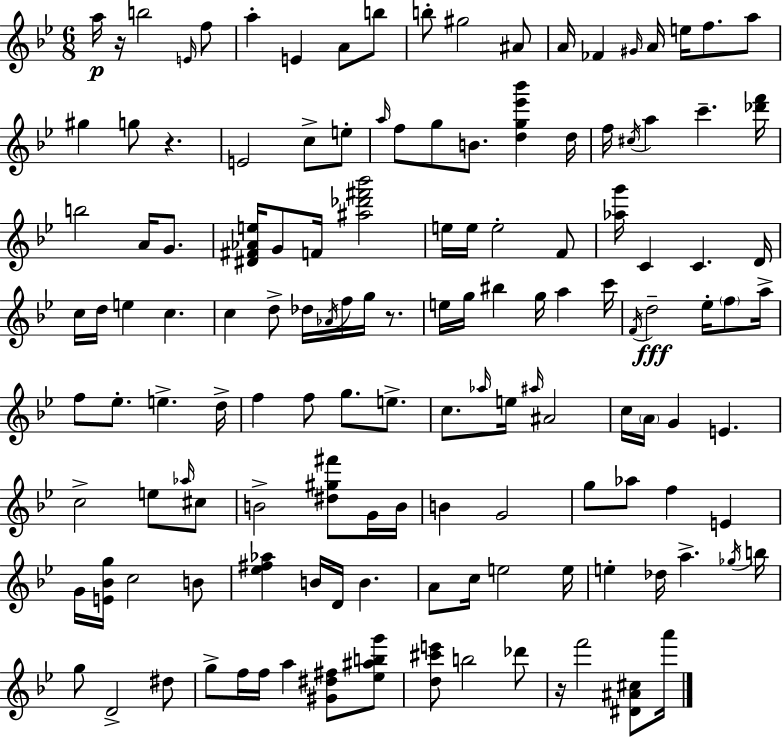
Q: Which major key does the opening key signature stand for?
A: Bb major